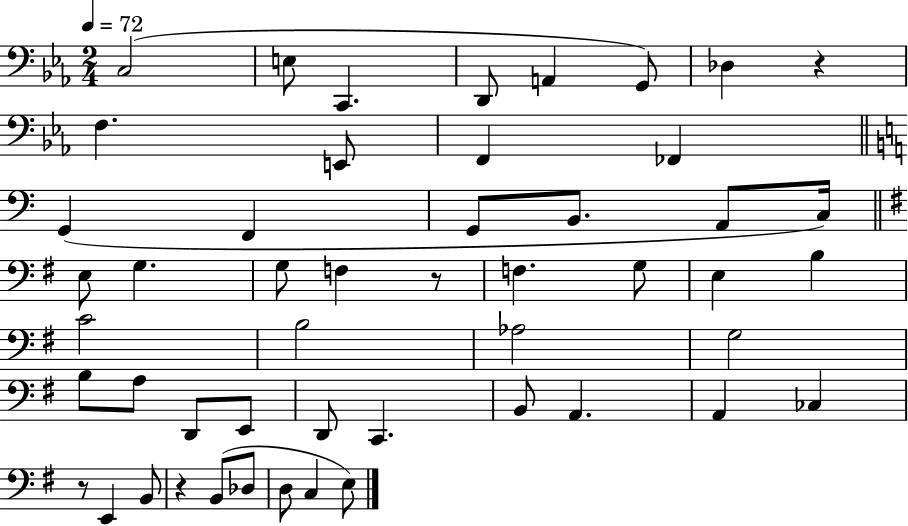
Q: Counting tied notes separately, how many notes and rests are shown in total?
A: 50